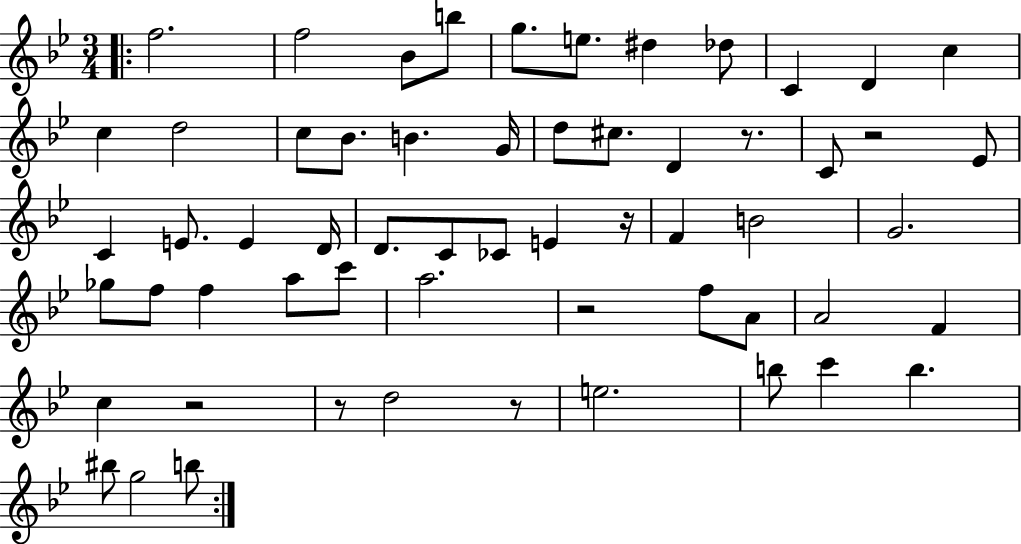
X:1
T:
M:3/4
L:1/8
K:Bb
|: f6 | f4 B =b | g3/2 =e3/2 ^d2 _d | C2 D2 c2 |
c2 d4 | c B3/2 =B3 G/2 | d ^c3/2 D2 z3/2 | C z4 E |
C2 =E3/2 =E2 D/2 | D3/2 C _C =E2 z/2 | F2 =B4 | G6 |
_g f f2 a c' | a6 | z4 f A | A4 F2 |
c2 z4 | z d4 z | =e6 | =b c'2 =b3 |
^b g4 =b :|